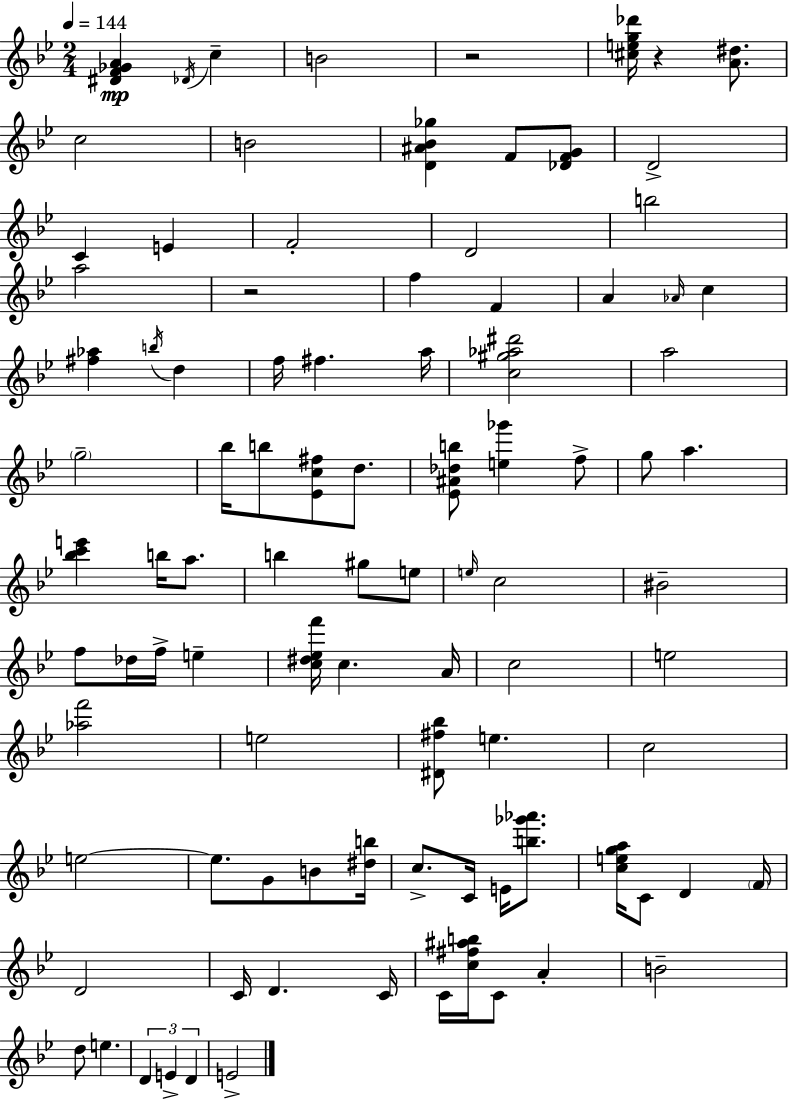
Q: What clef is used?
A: treble